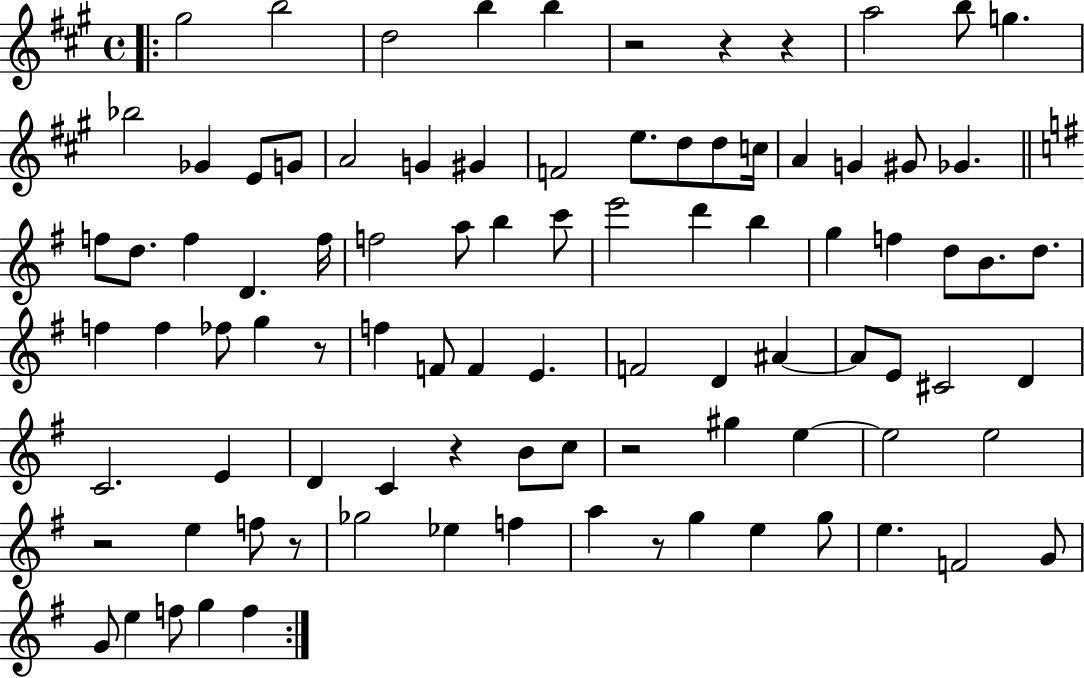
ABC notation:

X:1
T:
M:C
L:1/8
K:A
|: g4 b4 | d4 b2 b2 | z4 z2 z2 | a4 b =g3 |
_b4 _G2 E =G | A4 =G2 ^G2 | =F4 e3/2 d d =c/2 | A2 =G2 ^G _G3 ||
K:G
=f d3/2 =f2 D3 =f/2 | =f4 a b2 c' | e'4 d'2 b2 | g2 =f2 d B3/2 d3/2 |
=f2 =f2 _f g2 z | =f2 =F =F2 E3 | =F4 D2 ^A2- | ^A E ^C4 D2 |
C6 E2 | D2 C2 z2 B c | z4 ^g2 e2- | e4 e4 |
z4 e2 =f z | _g4 _e2 =f2 | a2 z g2 e2 g | e3 =F4 G |
G e2 =f g2 =f2 :|